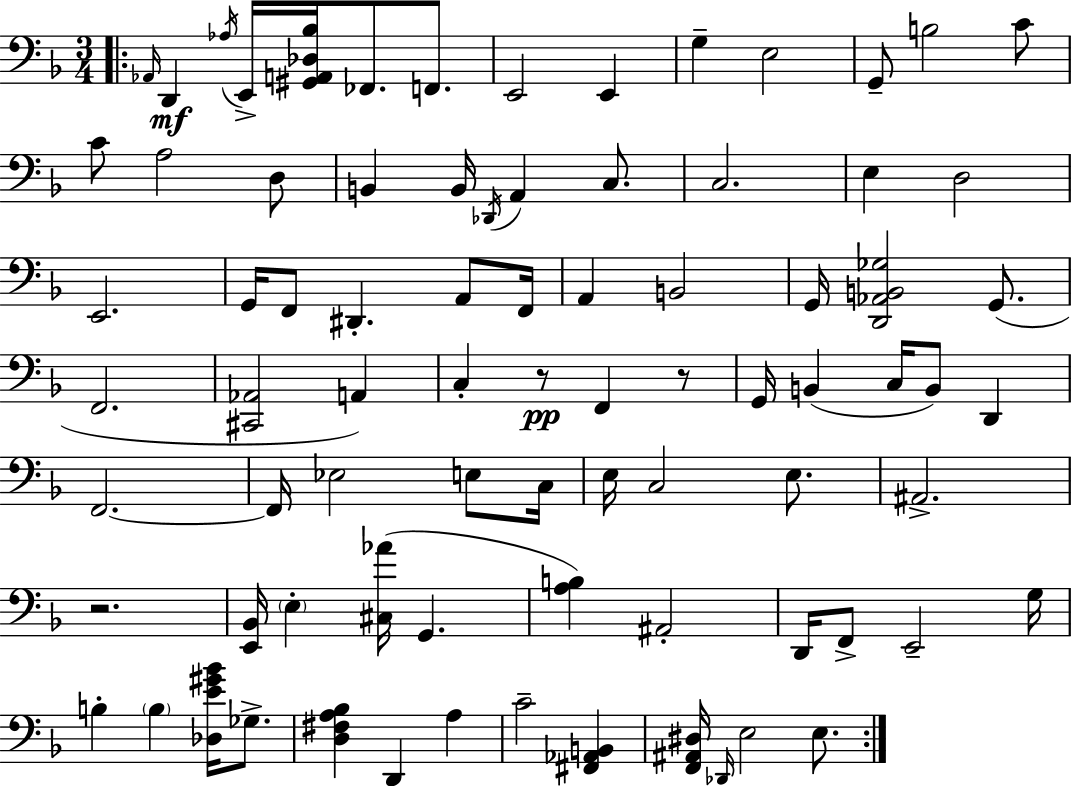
{Ab2/s} D2/q {Ab3/s} E2/s [G#2,A2,Db3,Bb3]/s Fb2/e. F2/e. E2/h E2/q G3/q E3/h G2/e B3/h C4/e C4/e A3/h D3/e B2/q B2/s {Db2/s} A2/q C3/e. C3/h. E3/q D3/h E2/h. G2/s F2/e D#2/q. A2/e F2/s A2/q B2/h G2/s [D2,Ab2,B2,Gb3]/h G2/e. F2/h. [C#2,Ab2]/h A2/q C3/q R/e F2/q R/e G2/s B2/q C3/s B2/e D2/q F2/h. F2/s Eb3/h E3/e C3/s E3/s C3/h E3/e. A#2/h. R/h. [E2,Bb2]/s E3/q [C#3,Ab4]/s G2/q. [A3,B3]/q A#2/h D2/s F2/e E2/h G3/s B3/q B3/q [Db3,E4,G#4,Bb4]/s Gb3/e. [D3,F#3,A3,Bb3]/q D2/q A3/q C4/h [F#2,Ab2,B2]/q [F2,A#2,D#3]/s {Db2/s} E3/h E3/e.